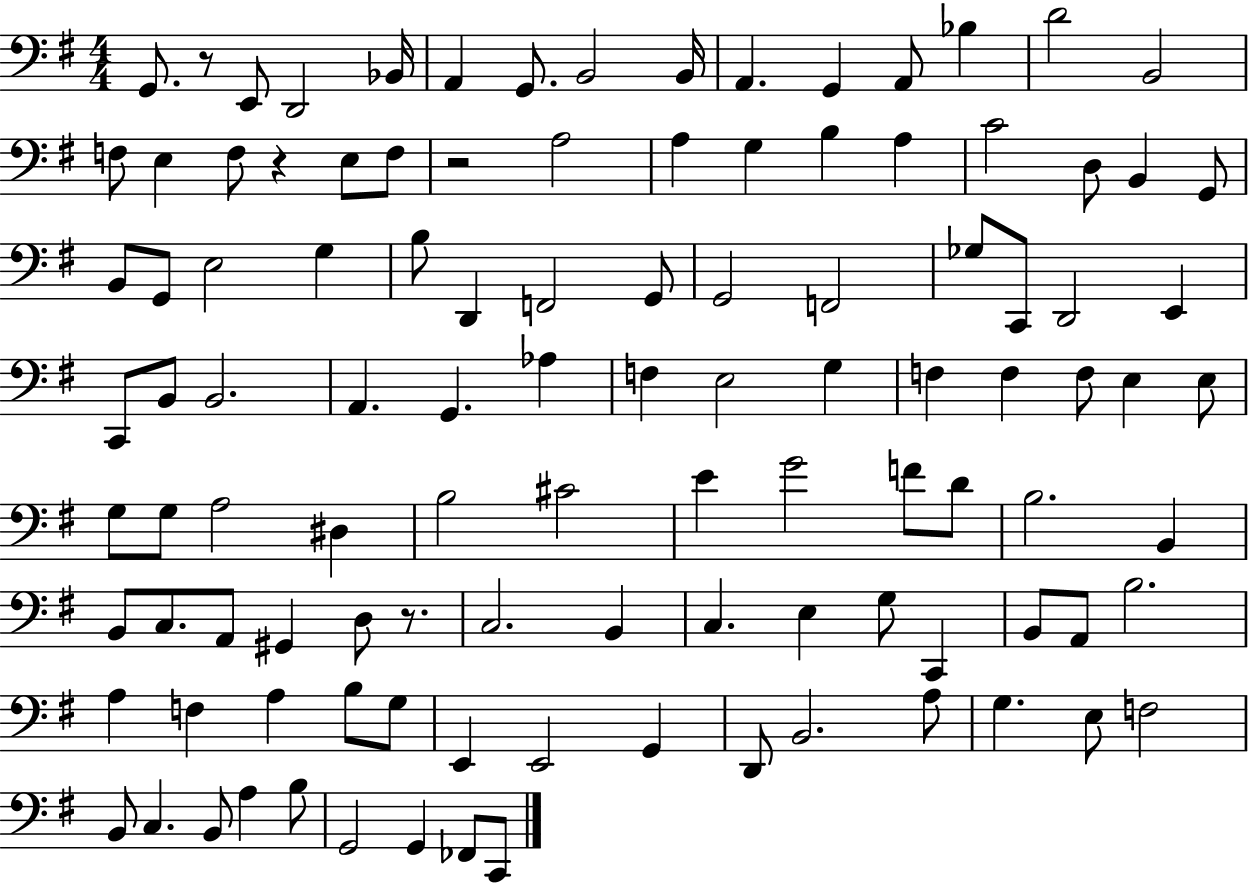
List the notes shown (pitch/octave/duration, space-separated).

G2/e. R/e E2/e D2/h Bb2/s A2/q G2/e. B2/h B2/s A2/q. G2/q A2/e Bb3/q D4/h B2/h F3/e E3/q F3/e R/q E3/e F3/e R/h A3/h A3/q G3/q B3/q A3/q C4/h D3/e B2/q G2/e B2/e G2/e E3/h G3/q B3/e D2/q F2/h G2/e G2/h F2/h Gb3/e C2/e D2/h E2/q C2/e B2/e B2/h. A2/q. G2/q. Ab3/q F3/q E3/h G3/q F3/q F3/q F3/e E3/q E3/e G3/e G3/e A3/h D#3/q B3/h C#4/h E4/q G4/h F4/e D4/e B3/h. B2/q B2/e C3/e. A2/e G#2/q D3/e R/e. C3/h. B2/q C3/q. E3/q G3/e C2/q B2/e A2/e B3/h. A3/q F3/q A3/q B3/e G3/e E2/q E2/h G2/q D2/e B2/h. A3/e G3/q. E3/e F3/h B2/e C3/q. B2/e A3/q B3/e G2/h G2/q Fb2/e C2/e